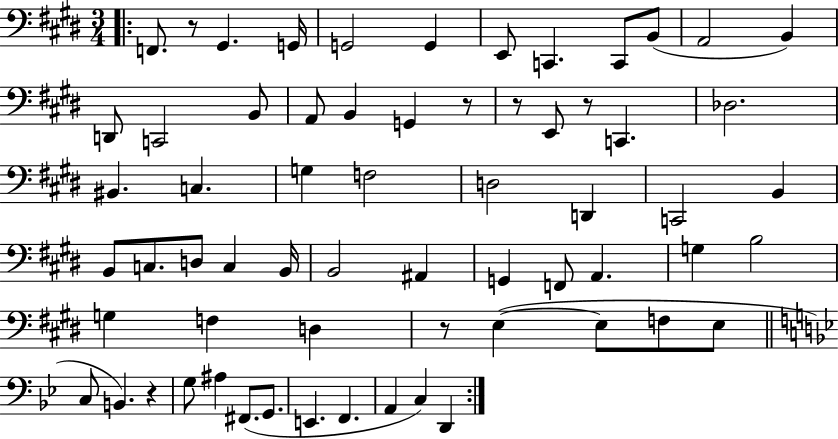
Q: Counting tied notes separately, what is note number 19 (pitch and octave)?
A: C2